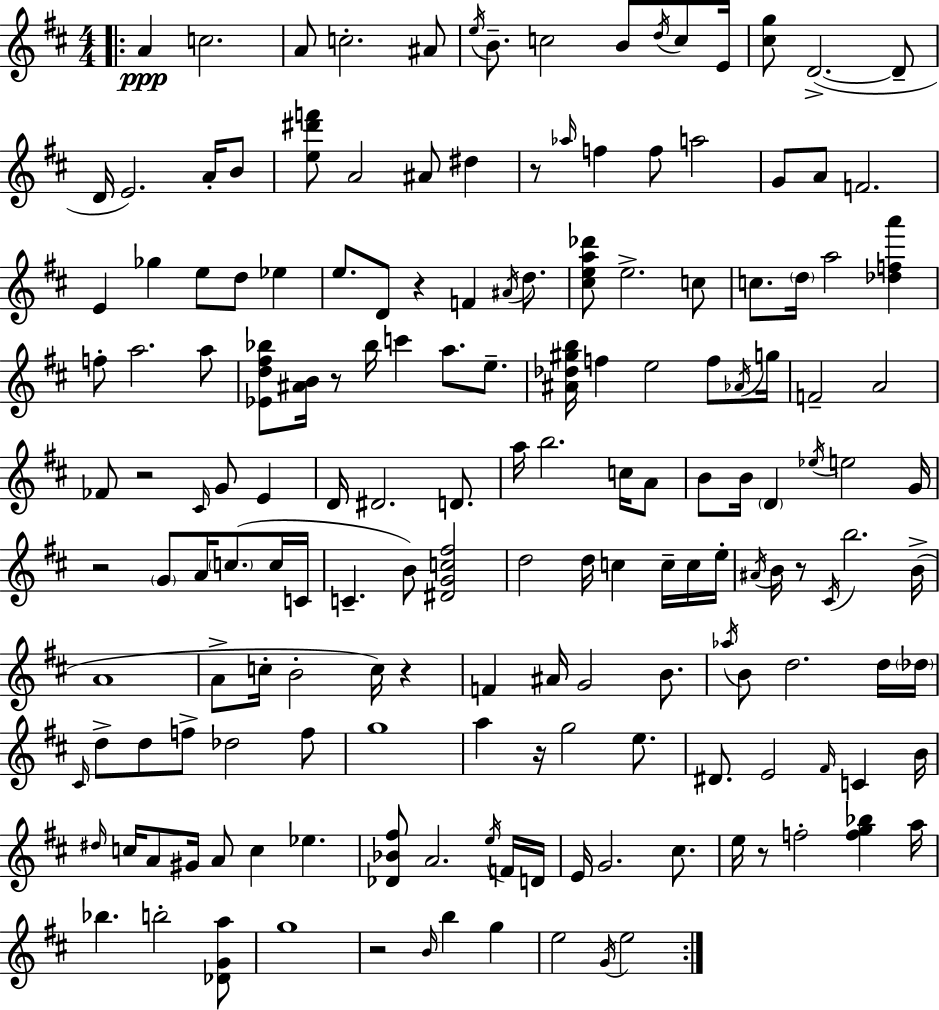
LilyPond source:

{
  \clef treble
  \numericTimeSignature
  \time 4/4
  \key d \major
  \repeat volta 2 { \bar ".|:" a'4\ppp c''2. | a'8 c''2.-. ais'8 | \acciaccatura { e''16 } b'8.-- c''2 b'8 \acciaccatura { d''16 } c''8 e'16 | <cis'' g''>8 d'2.->~( d'8-- | \break d'16 e'2.) a'16-. b'8 | <e'' dis''' f'''>8 a'2 ais'8 dis''4 | r8 \grace { aes''16 } f''4 f''8 a''2 | g'8 a'8 f'2. | \break e'4 ges''4 e''8 d''8 ees''4 | e''8. d'8 r4 f'4 \acciaccatura { ais'16 } d''8. | <cis'' e'' a'' des'''>8 e''2.-> c''8 | c''8. \parenthesize d''16 a''2 <des'' f'' a'''>4 | \break f''8-. a''2. a''8 | <ees' d'' fis'' bes''>8 <ais' b'>16 r8 bes''16 c'''4 a''8. e''8.-- | <ais' des'' gis'' b''>16 f''4 e''2 f''8 \acciaccatura { aes'16 } g''16 | f'2-- a'2 | \break fes'8 r2 \grace { cis'16 } g'8 e'4 | d'16 dis'2. d'8. | a''16 b''2. c''16 a'8 | b'8 b'16 \parenthesize d'4 \acciaccatura { ees''16 } e''2 g'16 | \break r2 \parenthesize g'8 a'16 \parenthesize c''8.( c''16 c'16 | c'4.-- b'8) <dis' g' c'' fis''>2 | d''2 d''16 c''4 c''16-- c''16 e''16-. | \acciaccatura { ais'16 } b'16 r8 \acciaccatura { cis'16 } b''2. b'16->( | \break a'1 | a'8-> c''16-. b'2-. c''16) r4 | f'4 ais'16 g'2 b'8. | \acciaccatura { aes''16 } b'8 d''2. d''16 \parenthesize des''16 | \break \grace { cis'16 } d''8-> d''8 f''8-> des''2 f''8 | g''1 | a''4 r16 g''2 e''8. | dis'8. e'2 \grace { fis'16 } c'4 b'16 | \break \grace { dis''16 } c''16 a'8 gis'16 a'8 c''4 ees''4. | <des' bes' fis''>8 a'2. \acciaccatura { e''16 } f'16 d'16 | e'16 g'2. cis''8. | e''16 r8 f''2-. <f'' g'' bes''>4 a''16 | \break bes''4. b''2-. <des' g' a''>8 | g''1 | r2 \grace { b'16 } b''4 g''4 | e''2 \acciaccatura { g'16 } e''2 | \break }
}